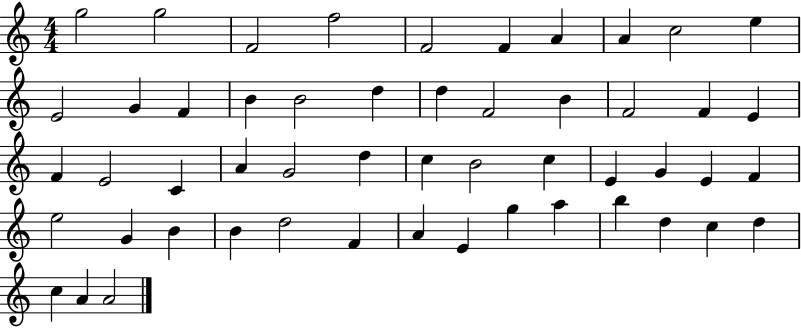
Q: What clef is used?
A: treble